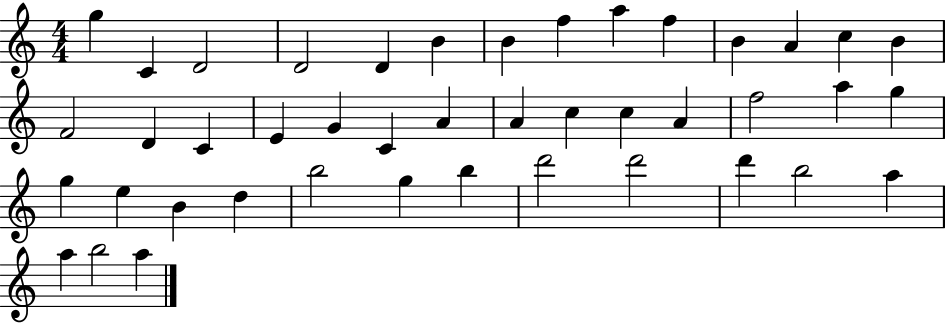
{
  \clef treble
  \numericTimeSignature
  \time 4/4
  \key c \major
  g''4 c'4 d'2 | d'2 d'4 b'4 | b'4 f''4 a''4 f''4 | b'4 a'4 c''4 b'4 | \break f'2 d'4 c'4 | e'4 g'4 c'4 a'4 | a'4 c''4 c''4 a'4 | f''2 a''4 g''4 | \break g''4 e''4 b'4 d''4 | b''2 g''4 b''4 | d'''2 d'''2 | d'''4 b''2 a''4 | \break a''4 b''2 a''4 | \bar "|."
}